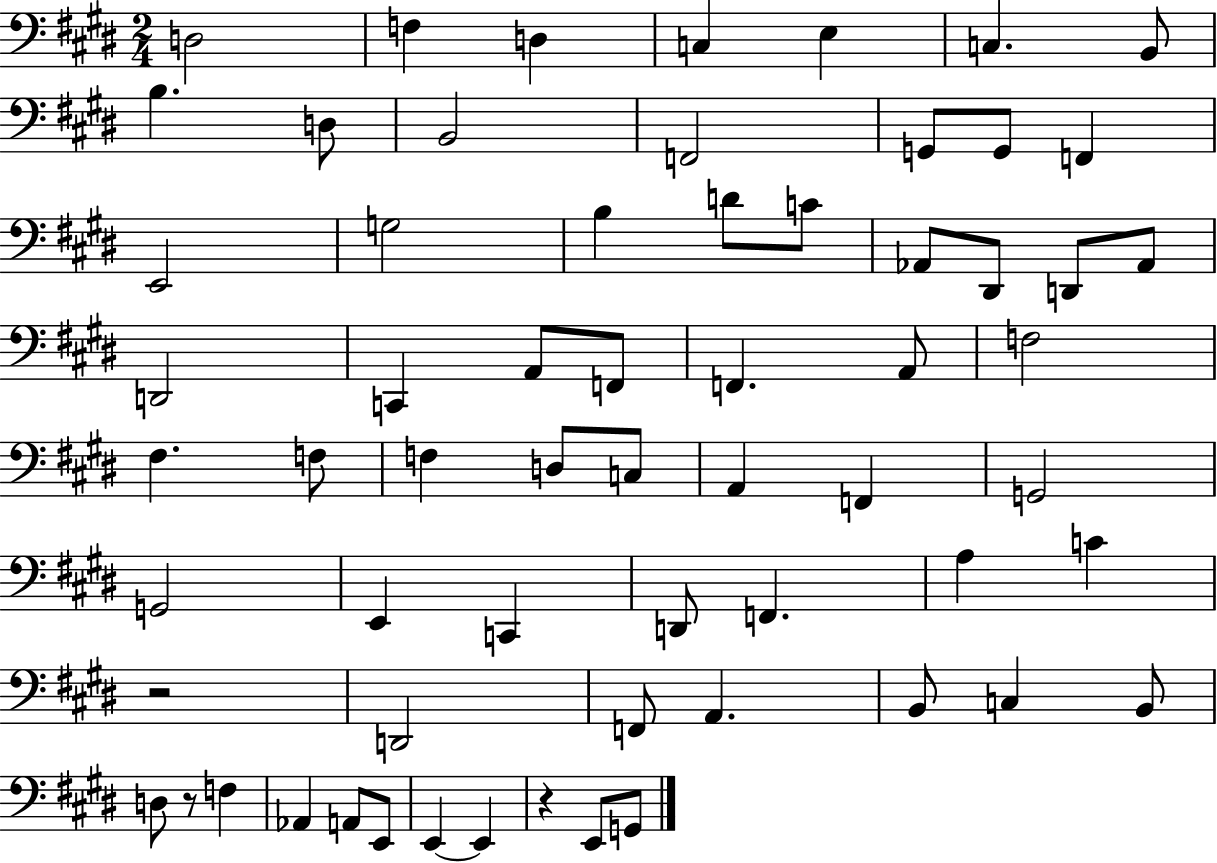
X:1
T:
M:2/4
L:1/8
K:E clef=bass
=D,4 | =F,2 =D,2 | =C,2 E,2 | =C,3 B,, |
B,3 =D, | B,,4 | =F,,4 | =G,, =G,, =F,,2 |
E,,4 | =G,4 | B,2 =D =C | _A,, D,, =D,, _A,, |
=D,,4 | =C,,2 A,, =F,, | =F,,3 A,, | =F,4 |
F,3 =F, | =F,2 =D, =C, | A,,2 =F,,2 | =G,,4 |
=G,,4 | E,,2 =C,,2 | =D,, =F,,3 | A,2 =C2 |
z4 | =D,,4 | =F,, A,,3 | B,, =C,2 B,, |
=D, z =F,2 | _A,,2 =A,, E,, | E,,2- E,,2 | z2 E,, =G,, |]